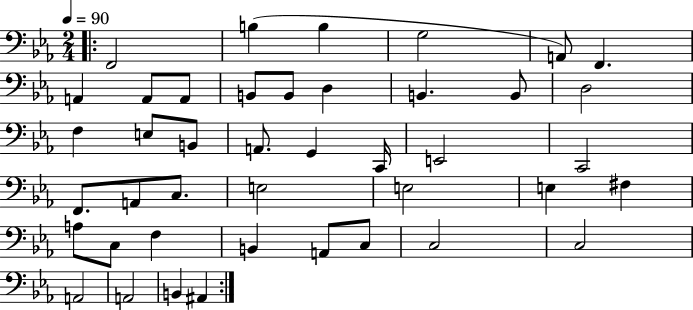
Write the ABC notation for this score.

X:1
T:
M:2/4
L:1/8
Q:1/4=90
K:Eb clef=bass
|: F,,4 | (=B,2 =B,2 | G,4 | =A,,) F,,3 |
=A,,2 =A,, =A,, | =B,, =B,, D,2 | =B,,3 =B,, | D,4 |
F,2 =E, =B,, | =A,,3/2 G,,2 C,,/2 | =E,,4 | C,,4 |
F,,3/2 =A,, C,3/2 | =E,4 | =E,4 | =E,2 ^F,2 |
=A, C, F,2 | =B,,2 =A,, C, | C,4 | C,4 |
=A,,4 | =A,,4 | =B,,2 ^A,,2 :|